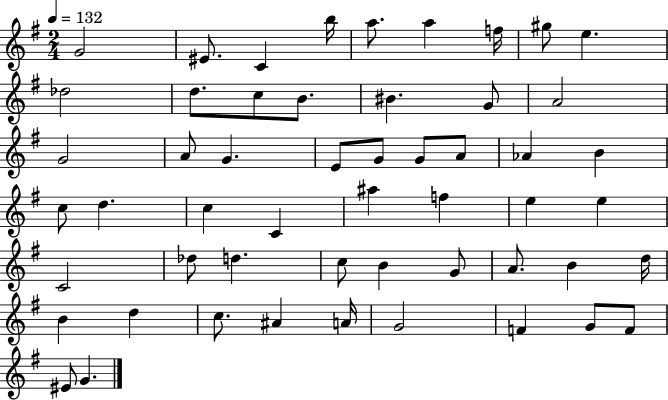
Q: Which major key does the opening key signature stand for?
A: G major